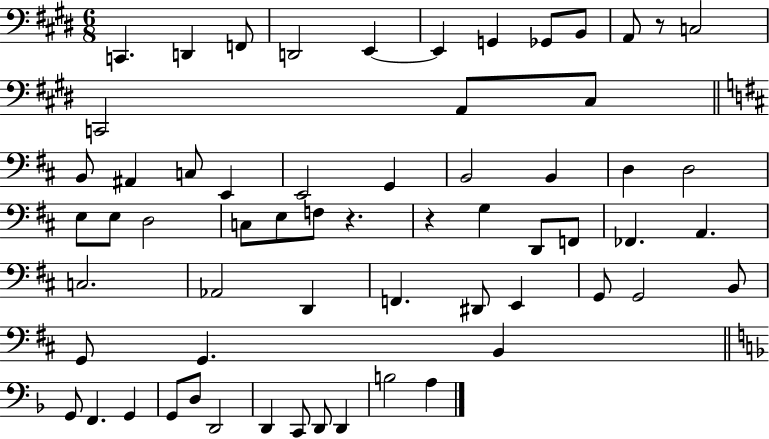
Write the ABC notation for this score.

X:1
T:
M:6/8
L:1/8
K:E clef=bass
=C,,3 =D,,2 =F,, | =D,,4 E,,2- | E,,2 =G,,2 _G,, B,, | A,, z =C,4 |
=C,,4 A,, ^C, ||
K:Bm clef=bass
B,, ^A,,2 =C, E,,2 | E,,4 G,,2 | B,,4 B,,2 | D,2 D,4 |
E, E, D,4 | =C, E, =F, z3 | z2 G,2 D,, =F,, | _F,,3 A,,3 |
=C,6 | _A,,4 D,,2 | =F,,3 ^D,, E,,2 | G,, G,,4 B,, |
G,, G,,3 B,,2 ||
K:F clef=bass
G,, F,,3 G,,2 | G,, D, D,,4 | D,,2 C,, D,, D,,2 | =B,4 A,2 |]